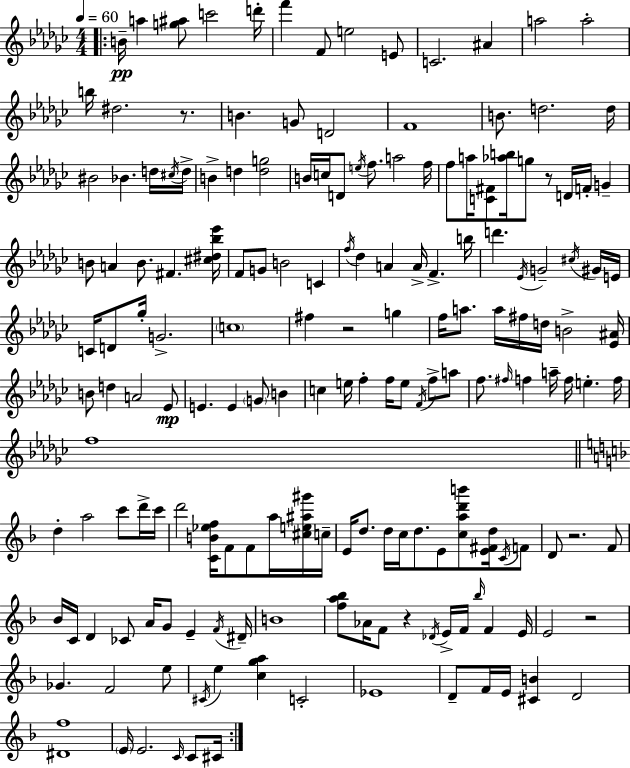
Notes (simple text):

B4/s A5/q [G5,A#5]/e C6/h D6/s F6/q F4/e E5/h E4/e C4/h. A#4/q A5/h A5/h B5/s D#5/h. R/e. B4/q. G4/e D4/h F4/w B4/e. D5/h. D5/s B#4/h Bb4/q. D5/s {C#5/s} D5/s B4/q D5/q [D5,G5]/h B4/s C5/s D4/e {E5/s} F5/e. A5/h F5/s F5/e A5/s [C4,F#4]/e [Ab5,B5]/s G5/e R/e D4/s F4/s G4/q B4/e A4/q B4/e. F#4/q. [C#5,D#5,Bb5,Eb6]/s F4/e G4/e B4/h C4/q {F5/s} Db5/q A4/q A4/s F4/q. B5/s D6/q. {Eb4/s} G4/h {C#5/s} G#4/s E4/s C4/s D4/e Gb5/s G4/h. C5/w F#5/q R/h G5/q F5/s A5/e. A5/s F#5/s D5/s B4/h [Eb4,A#4]/s B4/e D5/q A4/h Eb4/e E4/q. E4/q G4/e B4/q C5/q E5/s F5/q F5/s E5/e {F4/s} F5/e A5/e F5/e. {F#5/s} F5/q A5/s F5/s E5/q. F5/s F5/w D5/q A5/h C6/e D6/s C6/s D6/h [C4,B4,Eb5,F5]/s F4/e F4/e A5/s [C#5,E5,A#5,G#6]/s C5/s E4/s D5/e. D5/s C5/s D5/e. E4/e [C5,A5,D6,B6]/e [E4,F#4,D5]/s {C4/s} F4/e D4/e R/h. F4/e Bb4/s C4/s D4/q Cb4/e A4/s G4/e E4/q {F4/s} D#4/s B4/w [F5,A5,Bb5]/e Ab4/s F4/e R/q {Db4/s} E4/s F4/s {Bb5/s} F4/q E4/s E4/h R/h Gb4/q. F4/h E5/e {C#4/s} E5/q [C5,G5,A5]/q C4/h Eb4/w D4/e F4/s E4/s [C#4,B4]/q D4/h [D#4,F5]/w E4/s E4/h. {C4/s} C4/e C#4/s